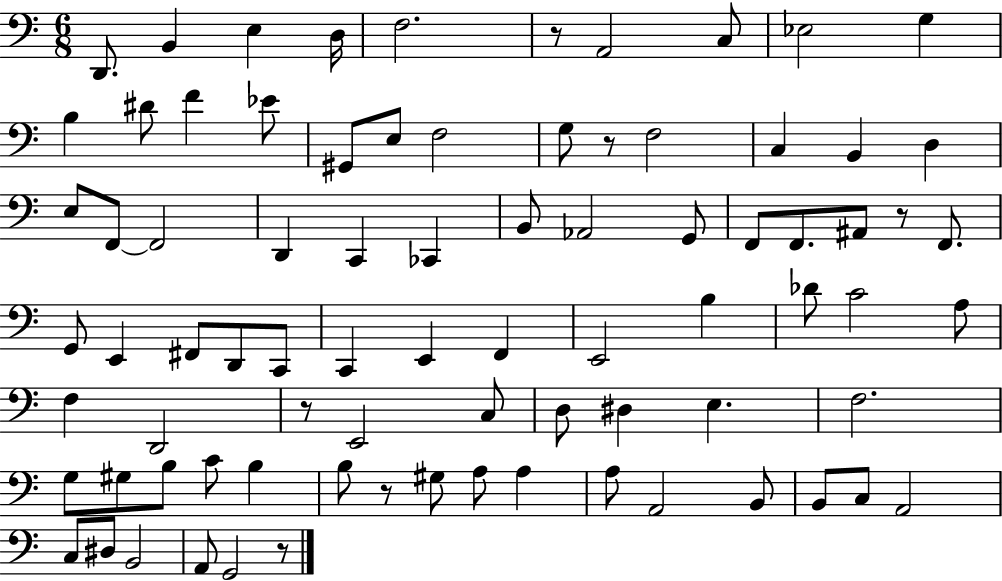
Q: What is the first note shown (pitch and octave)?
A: D2